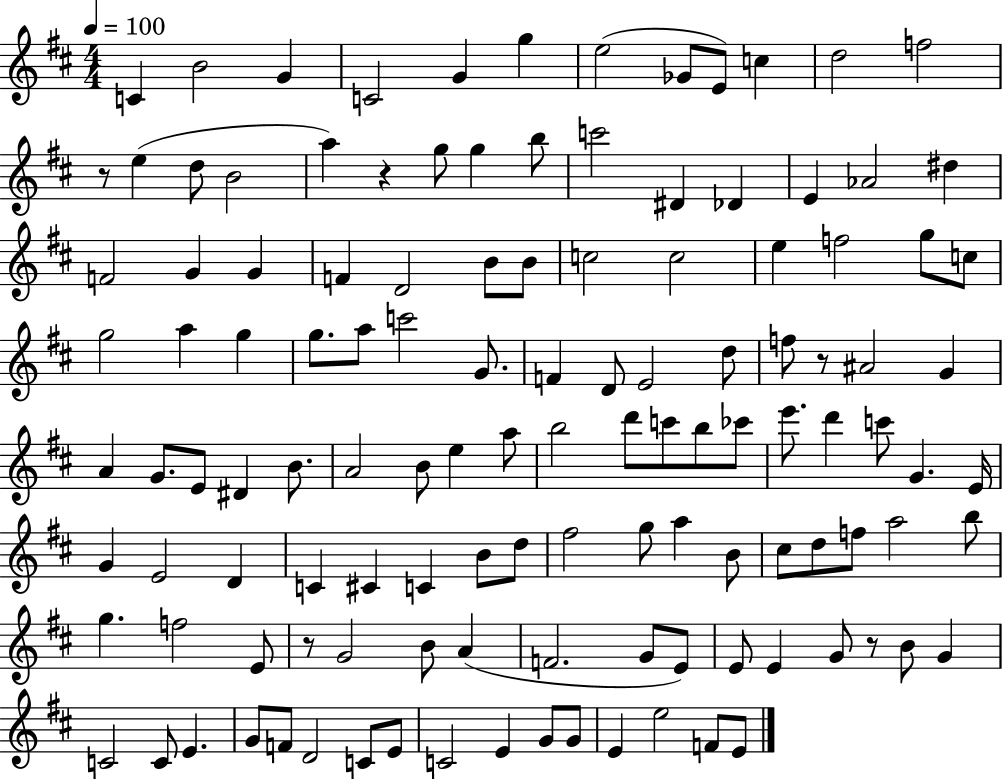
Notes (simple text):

C4/q B4/h G4/q C4/h G4/q G5/q E5/h Gb4/e E4/e C5/q D5/h F5/h R/e E5/q D5/e B4/h A5/q R/q G5/e G5/q B5/e C6/h D#4/q Db4/q E4/q Ab4/h D#5/q F4/h G4/q G4/q F4/q D4/h B4/e B4/e C5/h C5/h E5/q F5/h G5/e C5/e G5/h A5/q G5/q G5/e. A5/e C6/h G4/e. F4/q D4/e E4/h D5/e F5/e R/e A#4/h G4/q A4/q G4/e. E4/e D#4/q B4/e. A4/h B4/e E5/q A5/e B5/h D6/e C6/e B5/e Cb6/e E6/e. D6/q C6/e G4/q. E4/s G4/q E4/h D4/q C4/q C#4/q C4/q B4/e D5/e F#5/h G5/e A5/q B4/e C#5/e D5/e F5/e A5/h B5/e G5/q. F5/h E4/e R/e G4/h B4/e A4/q F4/h. G4/e E4/e E4/e E4/q G4/e R/e B4/e G4/q C4/h C4/e E4/q. G4/e F4/e D4/h C4/e E4/e C4/h E4/q G4/e G4/e E4/q E5/h F4/e E4/e